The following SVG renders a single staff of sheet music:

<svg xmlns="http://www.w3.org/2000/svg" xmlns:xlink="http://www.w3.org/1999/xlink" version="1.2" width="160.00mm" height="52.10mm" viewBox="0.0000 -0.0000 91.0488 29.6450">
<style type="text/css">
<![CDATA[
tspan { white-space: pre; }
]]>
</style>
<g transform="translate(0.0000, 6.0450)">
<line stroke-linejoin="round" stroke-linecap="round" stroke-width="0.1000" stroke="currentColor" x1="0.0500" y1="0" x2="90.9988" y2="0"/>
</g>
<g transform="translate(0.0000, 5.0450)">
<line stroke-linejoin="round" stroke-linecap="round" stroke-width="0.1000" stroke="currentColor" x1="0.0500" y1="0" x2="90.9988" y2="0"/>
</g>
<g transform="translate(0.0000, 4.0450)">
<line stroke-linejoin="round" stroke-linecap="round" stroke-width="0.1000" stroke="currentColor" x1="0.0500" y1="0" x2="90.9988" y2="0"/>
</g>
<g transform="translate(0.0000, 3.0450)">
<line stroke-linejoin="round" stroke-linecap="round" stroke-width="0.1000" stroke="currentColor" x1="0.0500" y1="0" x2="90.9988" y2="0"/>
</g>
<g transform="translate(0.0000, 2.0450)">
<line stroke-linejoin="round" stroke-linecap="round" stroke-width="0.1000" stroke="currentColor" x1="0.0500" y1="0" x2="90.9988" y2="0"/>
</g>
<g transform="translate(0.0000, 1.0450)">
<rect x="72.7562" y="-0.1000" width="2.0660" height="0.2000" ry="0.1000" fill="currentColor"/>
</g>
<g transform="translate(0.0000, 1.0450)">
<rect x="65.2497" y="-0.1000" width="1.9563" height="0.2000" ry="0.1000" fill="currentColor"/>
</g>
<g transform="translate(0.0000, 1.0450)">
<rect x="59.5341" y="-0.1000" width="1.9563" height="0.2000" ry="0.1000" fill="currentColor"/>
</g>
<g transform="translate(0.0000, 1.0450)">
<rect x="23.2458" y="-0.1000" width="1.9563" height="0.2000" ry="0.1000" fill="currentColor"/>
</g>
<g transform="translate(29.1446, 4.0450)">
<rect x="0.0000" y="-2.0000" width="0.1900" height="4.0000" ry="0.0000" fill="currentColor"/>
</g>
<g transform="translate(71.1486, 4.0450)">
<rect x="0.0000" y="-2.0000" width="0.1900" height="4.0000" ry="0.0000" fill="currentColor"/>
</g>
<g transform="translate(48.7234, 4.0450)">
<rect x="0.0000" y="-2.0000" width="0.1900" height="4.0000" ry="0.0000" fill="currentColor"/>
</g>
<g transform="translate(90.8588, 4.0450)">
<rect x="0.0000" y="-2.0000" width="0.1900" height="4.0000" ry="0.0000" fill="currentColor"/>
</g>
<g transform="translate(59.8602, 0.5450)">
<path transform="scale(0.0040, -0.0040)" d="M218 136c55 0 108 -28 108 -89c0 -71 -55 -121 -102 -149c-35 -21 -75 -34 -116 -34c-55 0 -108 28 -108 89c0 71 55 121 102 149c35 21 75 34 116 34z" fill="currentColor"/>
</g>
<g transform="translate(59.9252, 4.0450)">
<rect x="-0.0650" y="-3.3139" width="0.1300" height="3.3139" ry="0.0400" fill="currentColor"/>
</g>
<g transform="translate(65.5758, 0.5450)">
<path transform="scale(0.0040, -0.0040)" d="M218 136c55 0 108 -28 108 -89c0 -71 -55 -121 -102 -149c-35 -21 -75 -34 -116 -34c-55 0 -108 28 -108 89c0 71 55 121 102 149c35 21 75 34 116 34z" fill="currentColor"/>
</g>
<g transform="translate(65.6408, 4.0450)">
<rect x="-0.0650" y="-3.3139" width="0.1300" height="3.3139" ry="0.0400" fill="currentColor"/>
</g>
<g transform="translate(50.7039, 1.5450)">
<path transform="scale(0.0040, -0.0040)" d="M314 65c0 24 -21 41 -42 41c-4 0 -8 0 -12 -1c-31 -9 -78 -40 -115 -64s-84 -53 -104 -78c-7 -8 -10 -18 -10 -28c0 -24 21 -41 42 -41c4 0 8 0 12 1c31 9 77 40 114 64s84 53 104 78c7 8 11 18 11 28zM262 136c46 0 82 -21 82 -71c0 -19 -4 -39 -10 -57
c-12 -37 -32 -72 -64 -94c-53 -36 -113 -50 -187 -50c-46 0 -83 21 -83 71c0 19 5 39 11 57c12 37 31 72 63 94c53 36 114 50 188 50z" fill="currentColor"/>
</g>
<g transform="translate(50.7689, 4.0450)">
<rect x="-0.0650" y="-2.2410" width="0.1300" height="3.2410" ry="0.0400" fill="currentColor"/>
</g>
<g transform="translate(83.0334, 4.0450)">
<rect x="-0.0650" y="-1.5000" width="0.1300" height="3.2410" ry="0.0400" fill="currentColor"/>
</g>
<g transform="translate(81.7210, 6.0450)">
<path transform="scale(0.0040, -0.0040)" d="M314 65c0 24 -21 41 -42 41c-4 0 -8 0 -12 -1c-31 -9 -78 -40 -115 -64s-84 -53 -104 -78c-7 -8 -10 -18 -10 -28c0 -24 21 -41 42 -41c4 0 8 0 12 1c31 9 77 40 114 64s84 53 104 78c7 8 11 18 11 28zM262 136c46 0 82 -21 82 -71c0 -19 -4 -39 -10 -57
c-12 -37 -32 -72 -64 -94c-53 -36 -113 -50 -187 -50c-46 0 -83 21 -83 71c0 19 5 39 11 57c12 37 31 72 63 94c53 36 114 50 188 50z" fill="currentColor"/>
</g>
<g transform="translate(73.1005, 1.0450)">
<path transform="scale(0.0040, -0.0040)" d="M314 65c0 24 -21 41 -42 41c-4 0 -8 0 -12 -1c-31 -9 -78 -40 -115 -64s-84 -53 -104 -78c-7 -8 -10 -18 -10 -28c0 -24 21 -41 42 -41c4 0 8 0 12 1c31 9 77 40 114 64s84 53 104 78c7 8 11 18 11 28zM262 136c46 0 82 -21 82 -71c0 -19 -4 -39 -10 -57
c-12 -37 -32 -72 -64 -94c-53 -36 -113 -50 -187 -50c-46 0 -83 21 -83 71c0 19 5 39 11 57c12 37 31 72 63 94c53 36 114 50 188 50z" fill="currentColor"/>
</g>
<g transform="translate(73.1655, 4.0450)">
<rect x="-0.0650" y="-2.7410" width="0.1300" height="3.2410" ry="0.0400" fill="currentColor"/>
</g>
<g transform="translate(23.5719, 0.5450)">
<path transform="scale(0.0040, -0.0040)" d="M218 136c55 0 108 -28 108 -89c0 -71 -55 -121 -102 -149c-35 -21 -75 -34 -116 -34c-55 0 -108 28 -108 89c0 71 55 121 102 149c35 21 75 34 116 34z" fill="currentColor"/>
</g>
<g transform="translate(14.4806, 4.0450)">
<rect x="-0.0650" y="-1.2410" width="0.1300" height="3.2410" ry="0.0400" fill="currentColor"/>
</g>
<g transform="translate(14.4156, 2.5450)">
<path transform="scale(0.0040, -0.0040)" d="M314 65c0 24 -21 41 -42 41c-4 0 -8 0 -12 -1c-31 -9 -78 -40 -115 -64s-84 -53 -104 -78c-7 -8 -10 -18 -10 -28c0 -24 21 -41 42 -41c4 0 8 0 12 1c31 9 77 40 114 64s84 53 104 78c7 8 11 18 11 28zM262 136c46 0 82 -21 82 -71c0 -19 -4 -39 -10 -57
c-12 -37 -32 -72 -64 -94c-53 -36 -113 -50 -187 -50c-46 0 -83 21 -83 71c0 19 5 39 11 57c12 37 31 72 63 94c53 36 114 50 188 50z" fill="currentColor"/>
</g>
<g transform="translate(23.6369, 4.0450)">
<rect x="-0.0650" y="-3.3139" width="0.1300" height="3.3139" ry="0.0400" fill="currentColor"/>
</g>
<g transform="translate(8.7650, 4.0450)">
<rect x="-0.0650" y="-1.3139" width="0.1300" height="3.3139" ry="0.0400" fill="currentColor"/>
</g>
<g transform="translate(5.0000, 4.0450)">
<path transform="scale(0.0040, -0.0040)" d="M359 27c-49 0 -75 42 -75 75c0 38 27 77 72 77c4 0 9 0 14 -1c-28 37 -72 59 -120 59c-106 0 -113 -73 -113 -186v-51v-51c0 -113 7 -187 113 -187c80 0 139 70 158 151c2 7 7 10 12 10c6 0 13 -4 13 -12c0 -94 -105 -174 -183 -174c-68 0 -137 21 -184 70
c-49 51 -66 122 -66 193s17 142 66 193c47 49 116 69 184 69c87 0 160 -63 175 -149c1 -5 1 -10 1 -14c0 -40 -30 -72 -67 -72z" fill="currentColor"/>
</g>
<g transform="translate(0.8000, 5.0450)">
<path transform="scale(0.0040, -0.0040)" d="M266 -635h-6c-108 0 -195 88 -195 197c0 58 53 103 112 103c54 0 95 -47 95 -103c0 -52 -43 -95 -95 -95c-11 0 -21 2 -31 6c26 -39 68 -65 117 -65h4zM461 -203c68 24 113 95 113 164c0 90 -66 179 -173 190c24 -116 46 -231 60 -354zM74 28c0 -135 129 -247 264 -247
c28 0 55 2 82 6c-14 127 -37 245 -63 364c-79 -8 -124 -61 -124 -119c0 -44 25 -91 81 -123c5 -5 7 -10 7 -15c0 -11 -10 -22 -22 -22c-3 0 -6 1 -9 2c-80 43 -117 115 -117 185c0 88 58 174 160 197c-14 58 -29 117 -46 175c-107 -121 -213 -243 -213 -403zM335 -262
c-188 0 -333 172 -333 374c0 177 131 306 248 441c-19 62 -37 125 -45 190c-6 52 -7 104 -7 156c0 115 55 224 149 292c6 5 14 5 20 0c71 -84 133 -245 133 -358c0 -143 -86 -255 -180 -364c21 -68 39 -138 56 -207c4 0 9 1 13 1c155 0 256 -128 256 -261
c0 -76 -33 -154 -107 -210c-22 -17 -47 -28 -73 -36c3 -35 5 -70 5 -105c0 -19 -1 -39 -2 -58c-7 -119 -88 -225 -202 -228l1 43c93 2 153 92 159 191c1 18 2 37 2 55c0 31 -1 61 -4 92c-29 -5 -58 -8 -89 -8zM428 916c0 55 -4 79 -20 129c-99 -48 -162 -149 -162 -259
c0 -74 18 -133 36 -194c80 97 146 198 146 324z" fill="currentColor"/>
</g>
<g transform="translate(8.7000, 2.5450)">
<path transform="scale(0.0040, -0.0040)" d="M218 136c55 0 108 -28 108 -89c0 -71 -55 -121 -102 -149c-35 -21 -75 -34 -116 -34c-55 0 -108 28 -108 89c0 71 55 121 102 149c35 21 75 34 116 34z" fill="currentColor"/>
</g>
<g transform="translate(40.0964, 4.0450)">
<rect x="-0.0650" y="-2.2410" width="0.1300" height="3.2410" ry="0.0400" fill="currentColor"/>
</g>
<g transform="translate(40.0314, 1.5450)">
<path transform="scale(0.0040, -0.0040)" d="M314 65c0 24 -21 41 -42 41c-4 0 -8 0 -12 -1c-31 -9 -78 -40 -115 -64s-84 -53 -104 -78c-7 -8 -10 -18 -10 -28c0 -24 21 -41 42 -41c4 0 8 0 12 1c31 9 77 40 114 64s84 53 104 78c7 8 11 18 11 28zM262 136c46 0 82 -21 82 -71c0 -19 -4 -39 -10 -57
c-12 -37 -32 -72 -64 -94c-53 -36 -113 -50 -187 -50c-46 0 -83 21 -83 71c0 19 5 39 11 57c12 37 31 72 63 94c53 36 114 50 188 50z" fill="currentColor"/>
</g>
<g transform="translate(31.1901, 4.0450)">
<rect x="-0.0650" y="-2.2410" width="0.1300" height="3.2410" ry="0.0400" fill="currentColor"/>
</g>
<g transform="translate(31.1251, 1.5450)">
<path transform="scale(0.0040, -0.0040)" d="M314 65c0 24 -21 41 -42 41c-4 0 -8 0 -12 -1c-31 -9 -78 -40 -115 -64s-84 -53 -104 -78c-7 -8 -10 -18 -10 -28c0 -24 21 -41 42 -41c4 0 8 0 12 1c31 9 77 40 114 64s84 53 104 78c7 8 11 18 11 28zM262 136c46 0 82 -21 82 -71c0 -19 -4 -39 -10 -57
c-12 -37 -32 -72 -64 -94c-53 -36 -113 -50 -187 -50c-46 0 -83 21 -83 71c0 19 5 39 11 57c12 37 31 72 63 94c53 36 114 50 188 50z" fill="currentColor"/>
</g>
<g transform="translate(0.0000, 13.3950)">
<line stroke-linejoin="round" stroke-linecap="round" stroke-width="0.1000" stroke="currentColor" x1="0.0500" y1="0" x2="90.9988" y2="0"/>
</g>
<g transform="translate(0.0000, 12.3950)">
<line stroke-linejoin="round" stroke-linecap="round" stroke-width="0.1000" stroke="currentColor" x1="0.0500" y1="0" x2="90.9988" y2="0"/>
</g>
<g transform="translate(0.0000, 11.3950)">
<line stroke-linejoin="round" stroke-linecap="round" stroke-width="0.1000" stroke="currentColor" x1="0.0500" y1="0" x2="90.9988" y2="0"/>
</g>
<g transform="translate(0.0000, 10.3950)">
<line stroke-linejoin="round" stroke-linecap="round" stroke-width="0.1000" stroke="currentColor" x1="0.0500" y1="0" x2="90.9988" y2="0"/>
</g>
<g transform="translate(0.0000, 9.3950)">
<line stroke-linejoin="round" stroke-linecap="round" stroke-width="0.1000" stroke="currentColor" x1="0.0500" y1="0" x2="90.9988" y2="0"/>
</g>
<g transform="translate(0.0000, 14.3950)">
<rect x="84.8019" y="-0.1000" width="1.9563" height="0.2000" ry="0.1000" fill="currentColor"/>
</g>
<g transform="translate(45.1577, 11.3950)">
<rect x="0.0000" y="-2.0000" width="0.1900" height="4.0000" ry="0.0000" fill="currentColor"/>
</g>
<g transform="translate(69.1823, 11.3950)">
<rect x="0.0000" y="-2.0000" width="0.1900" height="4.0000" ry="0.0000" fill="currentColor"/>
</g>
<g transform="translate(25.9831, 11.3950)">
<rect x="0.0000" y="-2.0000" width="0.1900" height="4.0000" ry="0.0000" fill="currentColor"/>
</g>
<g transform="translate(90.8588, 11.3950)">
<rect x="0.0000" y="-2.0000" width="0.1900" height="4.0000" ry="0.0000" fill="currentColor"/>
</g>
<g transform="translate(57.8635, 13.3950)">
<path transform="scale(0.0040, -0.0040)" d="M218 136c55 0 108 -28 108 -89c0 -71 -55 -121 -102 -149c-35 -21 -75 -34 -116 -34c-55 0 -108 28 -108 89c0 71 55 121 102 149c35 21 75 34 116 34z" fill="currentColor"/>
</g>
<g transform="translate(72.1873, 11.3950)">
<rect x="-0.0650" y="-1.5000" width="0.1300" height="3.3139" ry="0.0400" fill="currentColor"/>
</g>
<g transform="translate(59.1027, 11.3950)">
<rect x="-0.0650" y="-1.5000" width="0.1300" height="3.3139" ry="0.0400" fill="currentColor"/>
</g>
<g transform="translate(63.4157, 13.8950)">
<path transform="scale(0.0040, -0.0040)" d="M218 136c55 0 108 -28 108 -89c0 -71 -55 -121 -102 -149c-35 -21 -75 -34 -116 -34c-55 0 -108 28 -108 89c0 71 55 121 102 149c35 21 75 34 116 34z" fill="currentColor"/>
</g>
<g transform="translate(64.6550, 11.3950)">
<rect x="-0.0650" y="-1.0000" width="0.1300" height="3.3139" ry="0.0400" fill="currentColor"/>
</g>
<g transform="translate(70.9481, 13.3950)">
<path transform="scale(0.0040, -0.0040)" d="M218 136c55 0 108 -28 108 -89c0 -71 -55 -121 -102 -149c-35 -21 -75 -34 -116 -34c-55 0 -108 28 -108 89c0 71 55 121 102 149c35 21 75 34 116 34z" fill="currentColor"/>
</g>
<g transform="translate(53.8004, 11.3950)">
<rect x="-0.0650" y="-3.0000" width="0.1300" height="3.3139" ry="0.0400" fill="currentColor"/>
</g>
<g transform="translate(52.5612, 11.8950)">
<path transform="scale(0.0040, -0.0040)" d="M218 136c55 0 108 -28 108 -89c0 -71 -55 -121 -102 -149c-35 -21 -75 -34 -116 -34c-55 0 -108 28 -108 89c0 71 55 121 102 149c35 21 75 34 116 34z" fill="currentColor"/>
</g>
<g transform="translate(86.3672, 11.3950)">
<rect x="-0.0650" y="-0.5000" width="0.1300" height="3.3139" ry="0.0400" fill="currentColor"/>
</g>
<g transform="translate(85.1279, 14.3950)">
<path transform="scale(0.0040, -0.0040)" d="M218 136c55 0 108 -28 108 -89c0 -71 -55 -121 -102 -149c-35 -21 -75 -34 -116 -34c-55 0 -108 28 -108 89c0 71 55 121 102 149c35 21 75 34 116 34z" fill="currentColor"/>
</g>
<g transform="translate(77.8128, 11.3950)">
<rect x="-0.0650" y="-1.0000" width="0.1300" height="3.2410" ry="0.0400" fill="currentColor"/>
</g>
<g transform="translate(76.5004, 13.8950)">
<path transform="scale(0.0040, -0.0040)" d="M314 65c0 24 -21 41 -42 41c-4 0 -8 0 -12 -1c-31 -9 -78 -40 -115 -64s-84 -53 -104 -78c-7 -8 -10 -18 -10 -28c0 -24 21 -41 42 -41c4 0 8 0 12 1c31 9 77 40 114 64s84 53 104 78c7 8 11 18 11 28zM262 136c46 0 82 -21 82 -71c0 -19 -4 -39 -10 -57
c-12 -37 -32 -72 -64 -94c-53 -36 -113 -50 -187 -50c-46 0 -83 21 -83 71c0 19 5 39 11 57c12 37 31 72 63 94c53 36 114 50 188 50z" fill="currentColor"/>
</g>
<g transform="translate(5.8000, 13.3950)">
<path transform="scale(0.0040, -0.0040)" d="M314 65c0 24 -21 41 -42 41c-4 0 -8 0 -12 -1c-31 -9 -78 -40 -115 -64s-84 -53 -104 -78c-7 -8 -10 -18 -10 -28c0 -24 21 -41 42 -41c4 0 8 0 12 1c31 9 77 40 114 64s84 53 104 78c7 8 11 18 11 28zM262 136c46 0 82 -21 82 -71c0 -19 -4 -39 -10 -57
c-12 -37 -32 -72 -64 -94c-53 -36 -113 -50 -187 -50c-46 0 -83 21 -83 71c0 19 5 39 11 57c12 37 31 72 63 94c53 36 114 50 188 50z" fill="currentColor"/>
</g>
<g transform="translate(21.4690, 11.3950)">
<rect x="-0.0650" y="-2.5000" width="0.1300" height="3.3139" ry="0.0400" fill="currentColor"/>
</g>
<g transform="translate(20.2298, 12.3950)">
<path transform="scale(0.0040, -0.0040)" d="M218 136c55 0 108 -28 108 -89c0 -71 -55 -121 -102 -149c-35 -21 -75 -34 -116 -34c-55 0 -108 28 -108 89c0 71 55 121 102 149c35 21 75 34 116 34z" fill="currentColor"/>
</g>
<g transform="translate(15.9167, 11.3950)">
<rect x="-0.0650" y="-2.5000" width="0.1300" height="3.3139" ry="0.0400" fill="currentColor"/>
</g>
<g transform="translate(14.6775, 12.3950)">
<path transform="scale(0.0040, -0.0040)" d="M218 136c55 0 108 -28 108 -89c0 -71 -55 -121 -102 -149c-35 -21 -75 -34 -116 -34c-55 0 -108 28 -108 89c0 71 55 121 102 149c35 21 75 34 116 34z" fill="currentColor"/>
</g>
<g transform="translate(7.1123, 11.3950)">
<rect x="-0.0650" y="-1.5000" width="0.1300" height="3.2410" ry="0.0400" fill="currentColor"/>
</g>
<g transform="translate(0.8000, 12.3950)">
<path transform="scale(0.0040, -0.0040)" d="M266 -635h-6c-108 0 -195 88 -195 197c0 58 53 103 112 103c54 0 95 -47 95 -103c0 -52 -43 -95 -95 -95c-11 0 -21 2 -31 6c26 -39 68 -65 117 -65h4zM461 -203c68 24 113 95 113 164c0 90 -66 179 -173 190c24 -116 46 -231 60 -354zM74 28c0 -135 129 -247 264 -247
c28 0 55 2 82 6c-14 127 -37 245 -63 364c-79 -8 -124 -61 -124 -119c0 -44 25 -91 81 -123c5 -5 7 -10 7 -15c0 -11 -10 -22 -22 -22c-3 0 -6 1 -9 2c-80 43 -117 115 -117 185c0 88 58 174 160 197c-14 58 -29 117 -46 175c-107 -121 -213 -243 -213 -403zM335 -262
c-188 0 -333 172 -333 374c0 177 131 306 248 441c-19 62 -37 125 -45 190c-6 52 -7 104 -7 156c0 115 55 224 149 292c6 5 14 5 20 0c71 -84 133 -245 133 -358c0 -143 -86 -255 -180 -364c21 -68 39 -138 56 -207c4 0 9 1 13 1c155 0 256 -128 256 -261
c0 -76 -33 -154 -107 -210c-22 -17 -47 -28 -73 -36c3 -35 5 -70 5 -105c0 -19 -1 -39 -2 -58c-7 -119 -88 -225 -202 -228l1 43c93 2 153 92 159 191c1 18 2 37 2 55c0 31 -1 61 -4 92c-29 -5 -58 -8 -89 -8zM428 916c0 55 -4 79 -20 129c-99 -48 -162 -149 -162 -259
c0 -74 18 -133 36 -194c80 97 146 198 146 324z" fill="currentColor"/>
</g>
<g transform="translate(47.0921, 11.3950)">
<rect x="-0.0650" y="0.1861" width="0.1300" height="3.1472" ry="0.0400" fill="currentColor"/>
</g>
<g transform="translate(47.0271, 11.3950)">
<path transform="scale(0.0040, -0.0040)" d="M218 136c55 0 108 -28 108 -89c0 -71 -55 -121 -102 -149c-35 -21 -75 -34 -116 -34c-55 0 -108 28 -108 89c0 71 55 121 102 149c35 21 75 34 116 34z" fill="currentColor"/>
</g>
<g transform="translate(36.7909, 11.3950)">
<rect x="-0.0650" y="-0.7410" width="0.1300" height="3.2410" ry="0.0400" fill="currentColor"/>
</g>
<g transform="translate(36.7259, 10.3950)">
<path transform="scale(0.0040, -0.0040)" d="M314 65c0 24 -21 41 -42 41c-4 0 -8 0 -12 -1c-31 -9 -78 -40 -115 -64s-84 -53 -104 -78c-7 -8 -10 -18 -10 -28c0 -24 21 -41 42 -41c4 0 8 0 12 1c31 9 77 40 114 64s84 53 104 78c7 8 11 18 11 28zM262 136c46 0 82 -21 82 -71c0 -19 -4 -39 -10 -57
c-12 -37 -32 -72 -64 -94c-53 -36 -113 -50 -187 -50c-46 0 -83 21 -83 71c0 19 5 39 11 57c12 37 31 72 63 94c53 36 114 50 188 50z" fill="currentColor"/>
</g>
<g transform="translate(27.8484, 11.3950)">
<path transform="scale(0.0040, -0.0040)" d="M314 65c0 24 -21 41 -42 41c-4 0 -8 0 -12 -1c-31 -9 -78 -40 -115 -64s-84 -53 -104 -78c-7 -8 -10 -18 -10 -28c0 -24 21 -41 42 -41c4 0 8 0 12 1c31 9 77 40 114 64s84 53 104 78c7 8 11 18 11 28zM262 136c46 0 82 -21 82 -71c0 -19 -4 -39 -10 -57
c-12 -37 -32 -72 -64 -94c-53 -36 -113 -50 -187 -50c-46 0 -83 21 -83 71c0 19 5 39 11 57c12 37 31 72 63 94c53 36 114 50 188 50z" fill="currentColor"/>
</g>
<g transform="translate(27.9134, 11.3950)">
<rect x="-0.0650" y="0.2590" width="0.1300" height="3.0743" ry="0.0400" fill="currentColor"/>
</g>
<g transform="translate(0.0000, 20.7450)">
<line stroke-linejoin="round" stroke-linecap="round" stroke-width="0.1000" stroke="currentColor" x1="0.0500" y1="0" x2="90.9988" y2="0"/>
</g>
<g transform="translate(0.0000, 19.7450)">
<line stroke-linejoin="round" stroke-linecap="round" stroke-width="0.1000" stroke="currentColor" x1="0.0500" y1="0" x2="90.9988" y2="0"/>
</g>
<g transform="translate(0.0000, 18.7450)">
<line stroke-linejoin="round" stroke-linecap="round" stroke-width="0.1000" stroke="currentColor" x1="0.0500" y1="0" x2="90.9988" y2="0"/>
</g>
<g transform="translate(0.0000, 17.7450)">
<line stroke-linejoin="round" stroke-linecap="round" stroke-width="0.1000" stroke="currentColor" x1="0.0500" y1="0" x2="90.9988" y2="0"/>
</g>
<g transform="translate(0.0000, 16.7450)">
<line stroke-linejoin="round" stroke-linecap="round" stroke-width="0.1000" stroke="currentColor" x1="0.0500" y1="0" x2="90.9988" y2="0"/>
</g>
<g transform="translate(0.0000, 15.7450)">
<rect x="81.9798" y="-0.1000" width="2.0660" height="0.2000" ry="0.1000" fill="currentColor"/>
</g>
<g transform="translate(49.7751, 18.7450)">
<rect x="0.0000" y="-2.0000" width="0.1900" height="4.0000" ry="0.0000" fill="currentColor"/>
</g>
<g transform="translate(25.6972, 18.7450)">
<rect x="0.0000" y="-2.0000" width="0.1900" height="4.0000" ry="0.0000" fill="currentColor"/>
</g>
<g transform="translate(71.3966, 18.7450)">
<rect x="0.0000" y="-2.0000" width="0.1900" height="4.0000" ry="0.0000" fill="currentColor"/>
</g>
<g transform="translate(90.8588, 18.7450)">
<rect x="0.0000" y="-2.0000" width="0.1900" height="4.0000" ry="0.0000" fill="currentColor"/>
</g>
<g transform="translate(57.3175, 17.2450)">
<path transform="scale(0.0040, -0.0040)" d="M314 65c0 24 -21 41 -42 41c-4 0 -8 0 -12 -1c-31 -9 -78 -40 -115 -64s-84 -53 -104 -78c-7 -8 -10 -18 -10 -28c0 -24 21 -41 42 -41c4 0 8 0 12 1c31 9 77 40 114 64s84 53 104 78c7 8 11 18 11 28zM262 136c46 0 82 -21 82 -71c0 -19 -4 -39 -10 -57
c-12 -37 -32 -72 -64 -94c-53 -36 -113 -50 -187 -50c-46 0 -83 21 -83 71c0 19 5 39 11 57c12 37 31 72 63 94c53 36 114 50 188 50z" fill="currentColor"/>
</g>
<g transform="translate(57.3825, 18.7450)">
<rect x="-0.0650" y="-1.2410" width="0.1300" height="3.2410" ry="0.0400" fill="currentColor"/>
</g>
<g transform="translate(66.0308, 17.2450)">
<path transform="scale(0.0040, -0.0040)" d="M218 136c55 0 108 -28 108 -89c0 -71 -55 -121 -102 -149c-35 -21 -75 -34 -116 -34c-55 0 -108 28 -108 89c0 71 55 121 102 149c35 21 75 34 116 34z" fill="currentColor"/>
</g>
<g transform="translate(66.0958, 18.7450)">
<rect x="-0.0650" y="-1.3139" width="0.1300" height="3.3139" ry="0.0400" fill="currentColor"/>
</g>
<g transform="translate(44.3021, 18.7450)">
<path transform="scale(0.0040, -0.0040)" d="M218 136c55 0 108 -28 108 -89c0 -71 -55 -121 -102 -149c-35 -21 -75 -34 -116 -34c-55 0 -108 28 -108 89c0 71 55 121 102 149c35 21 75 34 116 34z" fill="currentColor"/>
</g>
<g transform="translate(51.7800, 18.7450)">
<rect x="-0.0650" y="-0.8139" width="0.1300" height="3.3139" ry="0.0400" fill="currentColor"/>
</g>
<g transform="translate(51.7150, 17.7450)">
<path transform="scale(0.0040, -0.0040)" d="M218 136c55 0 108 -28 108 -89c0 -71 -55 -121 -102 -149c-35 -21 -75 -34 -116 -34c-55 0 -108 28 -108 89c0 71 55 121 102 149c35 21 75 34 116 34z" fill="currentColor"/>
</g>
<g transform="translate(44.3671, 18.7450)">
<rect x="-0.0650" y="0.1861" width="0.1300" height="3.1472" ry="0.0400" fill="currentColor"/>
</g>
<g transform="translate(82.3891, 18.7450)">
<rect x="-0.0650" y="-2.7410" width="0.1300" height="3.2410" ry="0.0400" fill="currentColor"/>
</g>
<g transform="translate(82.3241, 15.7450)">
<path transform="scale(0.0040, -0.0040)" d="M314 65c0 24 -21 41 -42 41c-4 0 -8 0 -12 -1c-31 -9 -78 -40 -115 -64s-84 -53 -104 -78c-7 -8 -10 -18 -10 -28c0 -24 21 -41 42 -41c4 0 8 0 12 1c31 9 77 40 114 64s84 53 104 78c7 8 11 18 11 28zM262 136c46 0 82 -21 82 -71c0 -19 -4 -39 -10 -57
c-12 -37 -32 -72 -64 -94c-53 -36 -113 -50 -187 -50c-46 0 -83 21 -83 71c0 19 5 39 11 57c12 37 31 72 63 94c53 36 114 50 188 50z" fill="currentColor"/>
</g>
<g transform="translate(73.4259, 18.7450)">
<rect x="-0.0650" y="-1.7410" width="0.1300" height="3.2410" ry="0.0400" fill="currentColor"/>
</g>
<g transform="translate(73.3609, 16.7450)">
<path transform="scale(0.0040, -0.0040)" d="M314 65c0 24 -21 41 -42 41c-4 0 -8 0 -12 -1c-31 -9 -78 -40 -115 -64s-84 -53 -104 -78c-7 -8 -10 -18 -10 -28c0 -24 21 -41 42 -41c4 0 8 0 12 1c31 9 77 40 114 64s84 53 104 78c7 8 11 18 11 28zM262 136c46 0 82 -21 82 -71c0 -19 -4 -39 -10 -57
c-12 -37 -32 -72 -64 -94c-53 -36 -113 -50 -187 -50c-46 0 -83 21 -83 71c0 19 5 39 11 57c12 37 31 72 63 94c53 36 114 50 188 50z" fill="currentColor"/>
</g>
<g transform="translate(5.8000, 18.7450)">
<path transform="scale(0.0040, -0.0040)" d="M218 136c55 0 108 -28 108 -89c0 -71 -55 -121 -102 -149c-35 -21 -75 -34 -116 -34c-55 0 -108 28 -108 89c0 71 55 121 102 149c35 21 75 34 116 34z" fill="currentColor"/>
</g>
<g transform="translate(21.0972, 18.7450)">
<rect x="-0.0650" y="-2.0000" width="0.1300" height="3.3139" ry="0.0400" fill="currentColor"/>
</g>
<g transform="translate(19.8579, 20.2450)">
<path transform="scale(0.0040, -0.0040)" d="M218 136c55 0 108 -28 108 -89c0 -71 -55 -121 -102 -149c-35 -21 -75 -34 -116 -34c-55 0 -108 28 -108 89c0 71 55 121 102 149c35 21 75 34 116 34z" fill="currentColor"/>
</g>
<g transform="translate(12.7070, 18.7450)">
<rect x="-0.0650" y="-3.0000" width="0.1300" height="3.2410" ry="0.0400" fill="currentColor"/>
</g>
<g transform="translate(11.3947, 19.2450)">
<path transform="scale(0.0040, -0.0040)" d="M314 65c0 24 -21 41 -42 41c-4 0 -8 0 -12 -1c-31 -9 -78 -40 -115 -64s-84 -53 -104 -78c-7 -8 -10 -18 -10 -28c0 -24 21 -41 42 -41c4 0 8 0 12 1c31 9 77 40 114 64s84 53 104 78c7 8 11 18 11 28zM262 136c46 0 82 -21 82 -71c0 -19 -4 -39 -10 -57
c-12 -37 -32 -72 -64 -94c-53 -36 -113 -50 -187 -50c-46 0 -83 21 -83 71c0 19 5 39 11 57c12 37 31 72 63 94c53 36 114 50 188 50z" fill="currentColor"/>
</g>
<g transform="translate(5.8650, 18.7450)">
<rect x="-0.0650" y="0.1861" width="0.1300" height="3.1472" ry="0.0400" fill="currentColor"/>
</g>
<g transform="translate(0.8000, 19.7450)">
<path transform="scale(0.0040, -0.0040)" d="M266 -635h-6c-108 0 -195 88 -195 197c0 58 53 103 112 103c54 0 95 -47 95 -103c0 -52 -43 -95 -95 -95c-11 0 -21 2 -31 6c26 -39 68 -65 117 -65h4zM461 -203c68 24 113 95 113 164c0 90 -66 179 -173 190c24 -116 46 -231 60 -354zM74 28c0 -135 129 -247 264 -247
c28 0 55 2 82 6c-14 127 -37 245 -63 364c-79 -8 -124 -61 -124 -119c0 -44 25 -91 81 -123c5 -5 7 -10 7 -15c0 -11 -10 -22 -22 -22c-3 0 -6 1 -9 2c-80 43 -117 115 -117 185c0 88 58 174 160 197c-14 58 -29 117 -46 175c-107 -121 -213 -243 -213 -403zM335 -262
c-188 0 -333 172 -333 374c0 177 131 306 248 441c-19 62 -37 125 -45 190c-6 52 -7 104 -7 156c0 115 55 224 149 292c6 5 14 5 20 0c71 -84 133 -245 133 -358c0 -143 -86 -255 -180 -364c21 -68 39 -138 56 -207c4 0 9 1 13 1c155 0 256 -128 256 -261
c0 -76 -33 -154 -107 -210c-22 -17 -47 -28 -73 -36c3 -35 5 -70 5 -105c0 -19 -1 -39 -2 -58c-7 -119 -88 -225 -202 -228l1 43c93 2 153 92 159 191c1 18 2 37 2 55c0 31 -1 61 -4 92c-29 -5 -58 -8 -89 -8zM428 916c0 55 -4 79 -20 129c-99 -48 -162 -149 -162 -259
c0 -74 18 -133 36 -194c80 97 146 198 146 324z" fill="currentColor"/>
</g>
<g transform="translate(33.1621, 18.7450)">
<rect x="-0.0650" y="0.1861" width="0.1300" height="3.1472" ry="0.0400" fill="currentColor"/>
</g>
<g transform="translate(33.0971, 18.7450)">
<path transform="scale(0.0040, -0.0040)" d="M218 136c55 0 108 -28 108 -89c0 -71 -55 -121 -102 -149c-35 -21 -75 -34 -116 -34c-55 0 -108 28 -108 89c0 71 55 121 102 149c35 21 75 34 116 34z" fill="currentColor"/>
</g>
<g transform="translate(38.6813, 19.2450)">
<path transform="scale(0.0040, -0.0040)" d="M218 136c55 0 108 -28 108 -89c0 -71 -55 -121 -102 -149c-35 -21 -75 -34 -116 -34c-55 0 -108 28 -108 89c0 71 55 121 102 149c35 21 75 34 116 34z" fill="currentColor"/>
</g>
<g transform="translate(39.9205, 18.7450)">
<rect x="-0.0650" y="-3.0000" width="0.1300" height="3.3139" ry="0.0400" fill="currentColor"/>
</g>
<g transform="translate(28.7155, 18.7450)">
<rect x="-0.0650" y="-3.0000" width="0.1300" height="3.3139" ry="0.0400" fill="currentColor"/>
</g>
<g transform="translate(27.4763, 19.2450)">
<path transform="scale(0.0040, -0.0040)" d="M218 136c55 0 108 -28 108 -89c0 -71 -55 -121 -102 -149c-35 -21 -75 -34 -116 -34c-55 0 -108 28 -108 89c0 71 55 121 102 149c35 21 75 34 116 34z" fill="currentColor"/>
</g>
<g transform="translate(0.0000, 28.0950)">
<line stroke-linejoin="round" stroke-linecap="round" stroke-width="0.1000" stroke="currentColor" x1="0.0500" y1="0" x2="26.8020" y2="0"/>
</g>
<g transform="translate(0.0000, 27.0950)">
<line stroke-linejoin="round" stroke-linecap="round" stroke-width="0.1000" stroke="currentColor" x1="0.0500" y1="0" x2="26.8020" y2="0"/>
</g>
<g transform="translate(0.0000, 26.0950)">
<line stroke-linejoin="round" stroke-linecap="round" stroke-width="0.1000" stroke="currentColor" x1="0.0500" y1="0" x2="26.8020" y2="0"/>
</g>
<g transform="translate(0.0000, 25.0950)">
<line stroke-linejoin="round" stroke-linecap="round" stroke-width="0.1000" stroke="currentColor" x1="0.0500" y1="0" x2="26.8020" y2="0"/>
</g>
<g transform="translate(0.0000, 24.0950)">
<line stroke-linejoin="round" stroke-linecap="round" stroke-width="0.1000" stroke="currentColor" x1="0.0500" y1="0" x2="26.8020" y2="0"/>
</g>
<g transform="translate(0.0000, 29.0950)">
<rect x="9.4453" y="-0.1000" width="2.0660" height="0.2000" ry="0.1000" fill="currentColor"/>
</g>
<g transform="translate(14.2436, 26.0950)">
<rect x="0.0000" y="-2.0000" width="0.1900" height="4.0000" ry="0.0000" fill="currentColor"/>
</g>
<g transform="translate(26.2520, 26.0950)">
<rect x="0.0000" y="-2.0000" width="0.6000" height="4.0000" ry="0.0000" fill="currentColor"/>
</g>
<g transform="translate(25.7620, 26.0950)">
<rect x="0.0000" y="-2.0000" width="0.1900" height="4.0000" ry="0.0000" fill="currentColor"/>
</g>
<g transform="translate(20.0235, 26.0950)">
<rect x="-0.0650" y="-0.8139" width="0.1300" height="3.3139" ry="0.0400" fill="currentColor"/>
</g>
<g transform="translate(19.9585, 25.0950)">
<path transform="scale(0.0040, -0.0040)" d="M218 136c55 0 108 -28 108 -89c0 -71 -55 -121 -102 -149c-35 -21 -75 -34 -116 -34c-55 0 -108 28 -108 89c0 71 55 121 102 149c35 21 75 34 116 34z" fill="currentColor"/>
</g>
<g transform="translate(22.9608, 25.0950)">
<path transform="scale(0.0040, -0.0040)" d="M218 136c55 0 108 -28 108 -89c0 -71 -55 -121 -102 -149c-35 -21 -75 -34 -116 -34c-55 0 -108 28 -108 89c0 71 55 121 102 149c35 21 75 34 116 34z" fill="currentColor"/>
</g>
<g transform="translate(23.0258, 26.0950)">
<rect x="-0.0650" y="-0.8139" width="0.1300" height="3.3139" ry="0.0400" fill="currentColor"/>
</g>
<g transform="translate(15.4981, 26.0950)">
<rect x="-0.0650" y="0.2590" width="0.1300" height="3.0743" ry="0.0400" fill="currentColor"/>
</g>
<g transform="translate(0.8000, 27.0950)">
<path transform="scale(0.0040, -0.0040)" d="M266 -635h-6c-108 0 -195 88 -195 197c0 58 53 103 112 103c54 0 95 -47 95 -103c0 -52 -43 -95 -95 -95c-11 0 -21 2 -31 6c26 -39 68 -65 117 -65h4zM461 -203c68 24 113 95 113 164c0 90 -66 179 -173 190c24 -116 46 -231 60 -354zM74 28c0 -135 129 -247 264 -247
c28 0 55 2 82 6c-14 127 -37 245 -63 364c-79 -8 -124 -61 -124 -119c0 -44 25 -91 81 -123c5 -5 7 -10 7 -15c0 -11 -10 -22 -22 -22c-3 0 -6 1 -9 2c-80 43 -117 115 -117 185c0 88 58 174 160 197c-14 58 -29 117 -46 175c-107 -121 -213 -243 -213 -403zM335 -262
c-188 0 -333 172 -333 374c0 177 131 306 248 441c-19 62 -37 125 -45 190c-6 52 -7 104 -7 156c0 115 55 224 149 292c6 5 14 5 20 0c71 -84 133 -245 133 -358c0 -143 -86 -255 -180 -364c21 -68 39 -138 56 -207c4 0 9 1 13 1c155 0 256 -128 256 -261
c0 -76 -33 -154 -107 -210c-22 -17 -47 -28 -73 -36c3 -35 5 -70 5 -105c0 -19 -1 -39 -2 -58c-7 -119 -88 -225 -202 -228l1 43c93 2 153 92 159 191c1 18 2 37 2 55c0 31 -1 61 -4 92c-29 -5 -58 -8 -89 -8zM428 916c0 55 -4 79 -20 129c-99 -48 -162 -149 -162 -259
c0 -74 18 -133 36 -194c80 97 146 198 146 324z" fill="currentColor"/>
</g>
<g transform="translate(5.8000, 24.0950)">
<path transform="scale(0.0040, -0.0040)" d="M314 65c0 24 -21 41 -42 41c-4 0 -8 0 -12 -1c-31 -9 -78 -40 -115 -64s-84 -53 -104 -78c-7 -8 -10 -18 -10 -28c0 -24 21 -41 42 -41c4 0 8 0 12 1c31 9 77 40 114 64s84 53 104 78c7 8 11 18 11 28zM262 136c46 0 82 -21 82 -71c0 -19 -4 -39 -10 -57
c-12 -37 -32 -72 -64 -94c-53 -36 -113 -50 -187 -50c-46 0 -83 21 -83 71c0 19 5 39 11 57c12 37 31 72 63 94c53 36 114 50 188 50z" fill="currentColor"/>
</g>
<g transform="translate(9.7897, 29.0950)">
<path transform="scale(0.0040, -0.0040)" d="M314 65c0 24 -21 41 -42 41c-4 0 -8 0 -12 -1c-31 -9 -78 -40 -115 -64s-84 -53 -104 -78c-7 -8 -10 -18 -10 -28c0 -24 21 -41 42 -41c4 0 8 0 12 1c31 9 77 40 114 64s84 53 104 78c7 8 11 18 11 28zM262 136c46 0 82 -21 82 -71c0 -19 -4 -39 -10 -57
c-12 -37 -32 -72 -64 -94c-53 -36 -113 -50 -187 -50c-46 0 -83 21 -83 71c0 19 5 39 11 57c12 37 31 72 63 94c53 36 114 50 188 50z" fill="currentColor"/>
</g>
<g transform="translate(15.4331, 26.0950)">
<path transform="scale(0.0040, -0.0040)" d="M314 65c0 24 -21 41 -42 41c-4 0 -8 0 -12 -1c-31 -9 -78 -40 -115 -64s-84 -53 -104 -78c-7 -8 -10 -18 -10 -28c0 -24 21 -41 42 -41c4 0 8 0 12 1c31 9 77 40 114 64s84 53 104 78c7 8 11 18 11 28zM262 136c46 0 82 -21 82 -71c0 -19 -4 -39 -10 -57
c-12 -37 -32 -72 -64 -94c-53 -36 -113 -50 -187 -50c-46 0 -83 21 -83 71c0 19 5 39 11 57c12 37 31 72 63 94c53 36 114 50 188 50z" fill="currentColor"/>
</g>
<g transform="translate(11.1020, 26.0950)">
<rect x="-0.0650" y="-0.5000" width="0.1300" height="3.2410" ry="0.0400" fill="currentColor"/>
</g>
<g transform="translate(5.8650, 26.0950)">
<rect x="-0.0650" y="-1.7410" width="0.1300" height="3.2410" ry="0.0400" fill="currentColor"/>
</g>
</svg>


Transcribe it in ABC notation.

X:1
T:
M:C
L:1/8
K:C
e2 e4 b2 | g4 g4 | g4 b2 b2 | a4 E4 |
E4 G2 G2 | B4 d4 | B2 A2 E2 D2 | E2 D4 C2 |
B2 A4 F2 | A2 B2 A2 B2 | d2 e4 e2 | f4 a4 |
f4 C4 | B4 d2 d2 |]